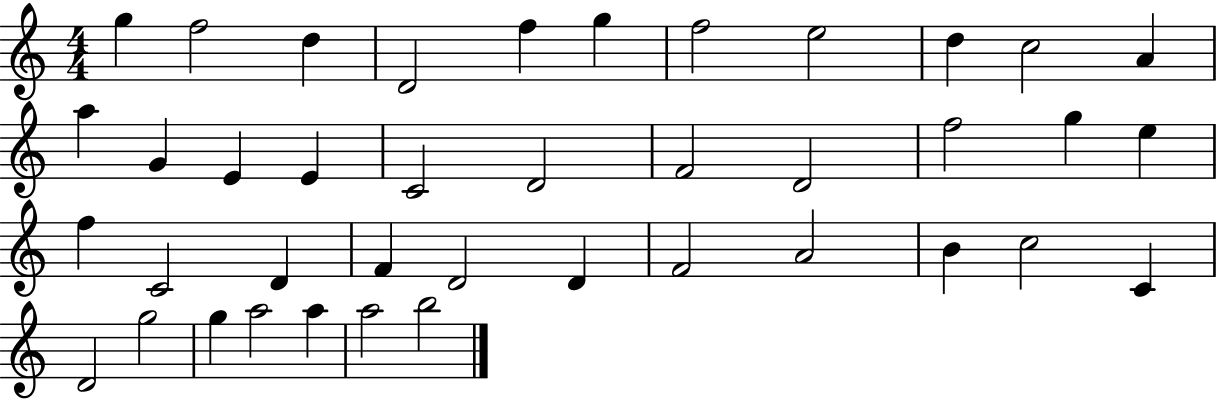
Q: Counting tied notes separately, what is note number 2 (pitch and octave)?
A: F5